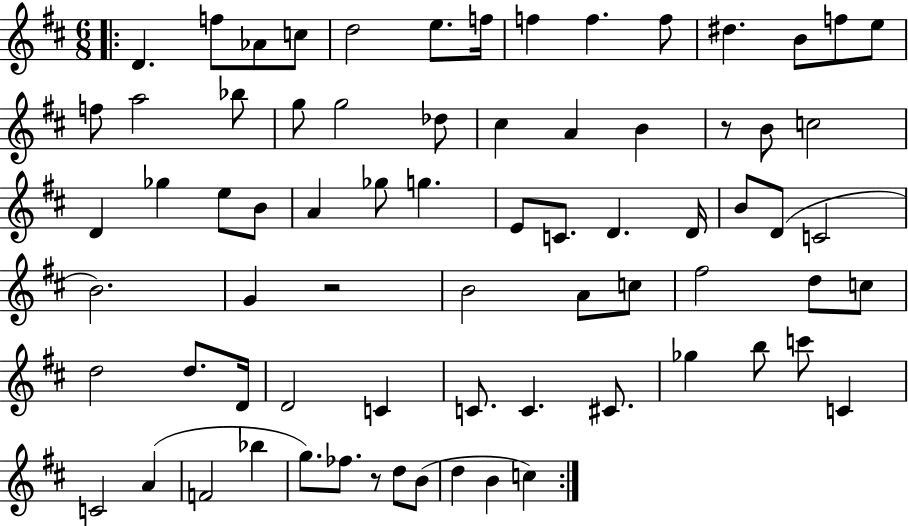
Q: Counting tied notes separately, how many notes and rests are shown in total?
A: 73